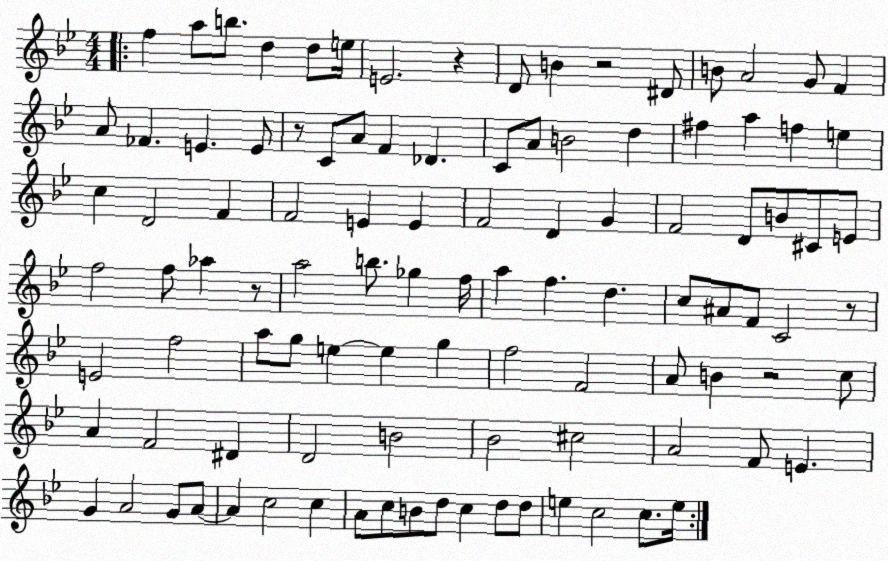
X:1
T:
M:4/4
L:1/8
K:Bb
|: f2 a =b3/2 d2 d =e/2 | =E6 z2 | D =B2 z4 ^D | =B A4 G F2 |
A _F3 =E3 =E | z C A F2 _D3 | C A =B4 d2 | ^f2 a2 =f2 =e2 |
c2 D4 F2 | F4 =E2 =E2 | F4 D2 G2 | F4 D =B ^C =E |
f4 f _a2 z | a4 =b3/2 _g2 f/2 | a2 f3 d3 | c ^A F C4 z |
=E4 f4 | a g =e2- =e2 g2 | f4 F4 | A =B2 z4 c |
A2 F4 ^D2 | D4 =B4 | B4 ^c4 | A4 F =E3 |
G2 A4 G A- | A2 c4 c2 | A c =B d c2 d d | =e2 c4 c3/2 =e/2 :|